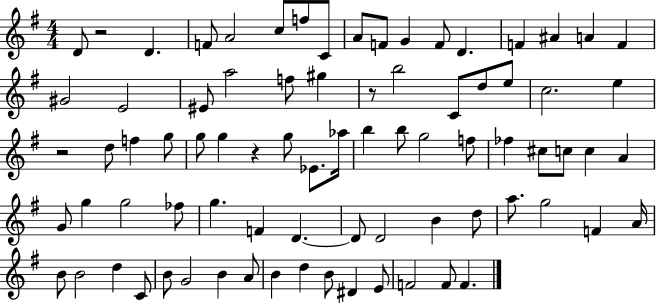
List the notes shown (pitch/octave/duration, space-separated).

D4/e R/h D4/q. F4/e A4/h C5/e F5/e C4/e A4/e F4/e G4/q F4/e D4/q. F4/q A#4/q A4/q F4/q G#4/h E4/h E#4/e A5/h F5/e G#5/q R/e B5/h C4/e D5/e E5/e C5/h. E5/q R/h D5/e F5/q G5/e G5/e G5/q R/q G5/e Eb4/e. Ab5/s B5/q B5/e G5/h F5/e Fb5/q C#5/e C5/e C5/q A4/q G4/e G5/q G5/h Fb5/e G5/q. F4/q D4/q. D4/e D4/h B4/q D5/e A5/e. G5/h F4/q A4/s B4/e B4/h D5/q C4/e B4/e G4/h B4/q A4/e B4/q D5/q B4/e D#4/q E4/e F4/h F4/e F4/q.